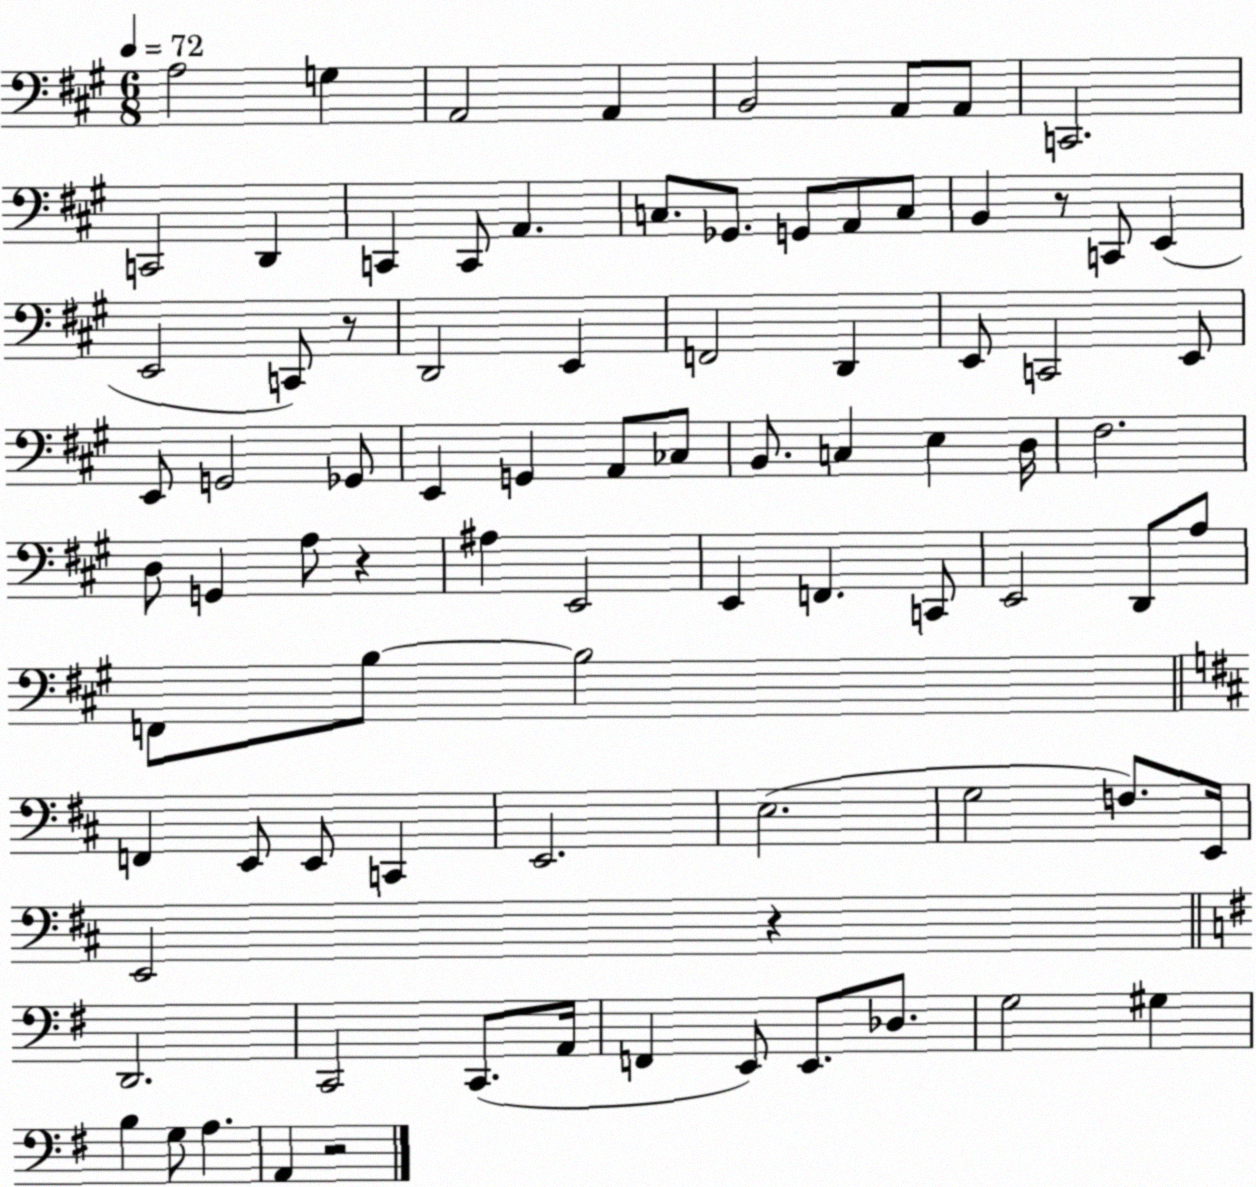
X:1
T:
M:6/8
L:1/8
Q:1/4=72
K:A clef=bass
A,4 =G,2 | A,,4 A,,2 | B,,4 A,, A,, | =C,,6 |
=C,,4 D,,2 | =C,,2 =C,, A,,3 | =C,3/2 _G,,3/2 =G,, A,, =C, | B,,2 z =C,, (E,,2 |
E,,4 =C,,) z | D,,4 E,,2 | =F,,4 D,,2 | E,, =C,,4 E,, |
E,, =G,,4 _G,, | E,,2 =G,,2 A,, _C, | B,,3/2 =C,2 E,2 D,/2 | F,6 |
D, =G,,2 A, z2 | ^A,2 E,,4 | E,,2 =F,,3 =C,, | E,,4 D,, A, |
=F,, B,- B,4 ||
K:Bm clef=bass
=F,,2 E,, E,, =C,,2 | E,,6 | (E,6 | G,4 =F,3/2) E,,/2 |
E,,4 z2 ||
K:Em clef=bass
D,,6 | C,,4 (C,,3/2 A,,/2 | =F,,2 E,,) E,,3/2 _D,3/2 | G,4 ^G,2 |
B,2 G, A,3 | A,,2 z4 |]